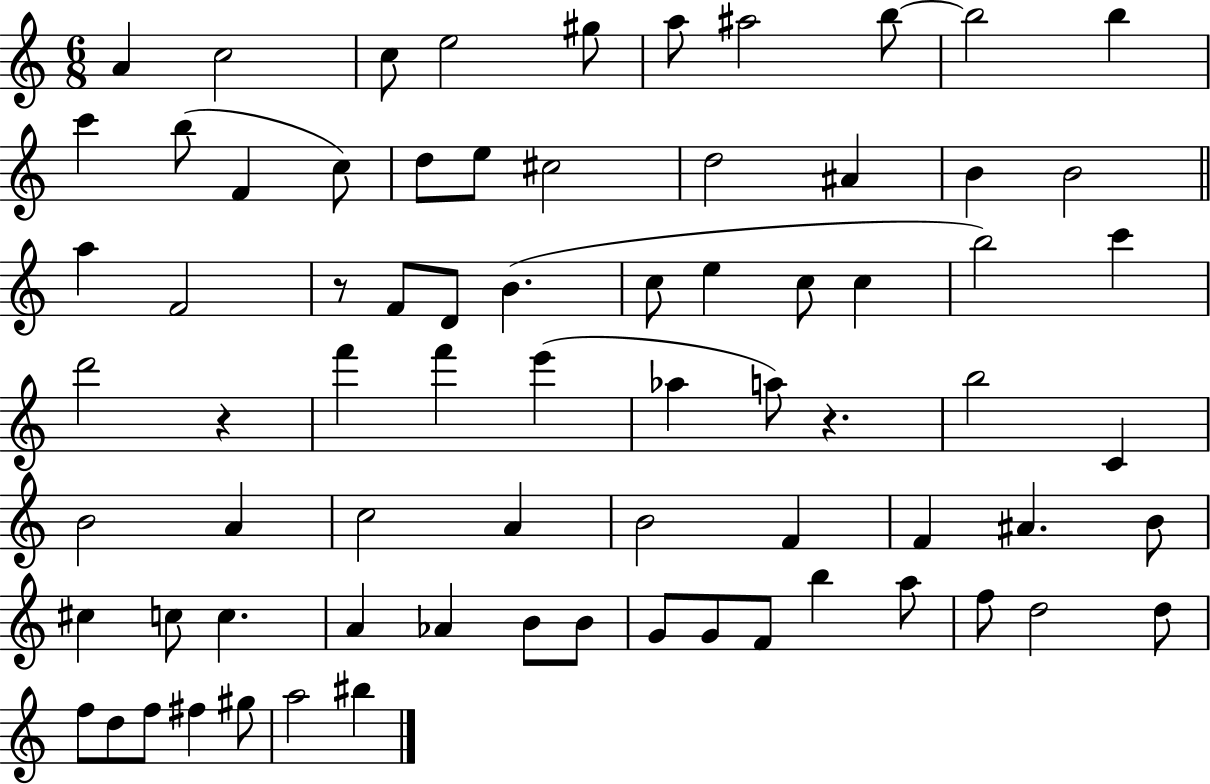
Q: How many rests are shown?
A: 3